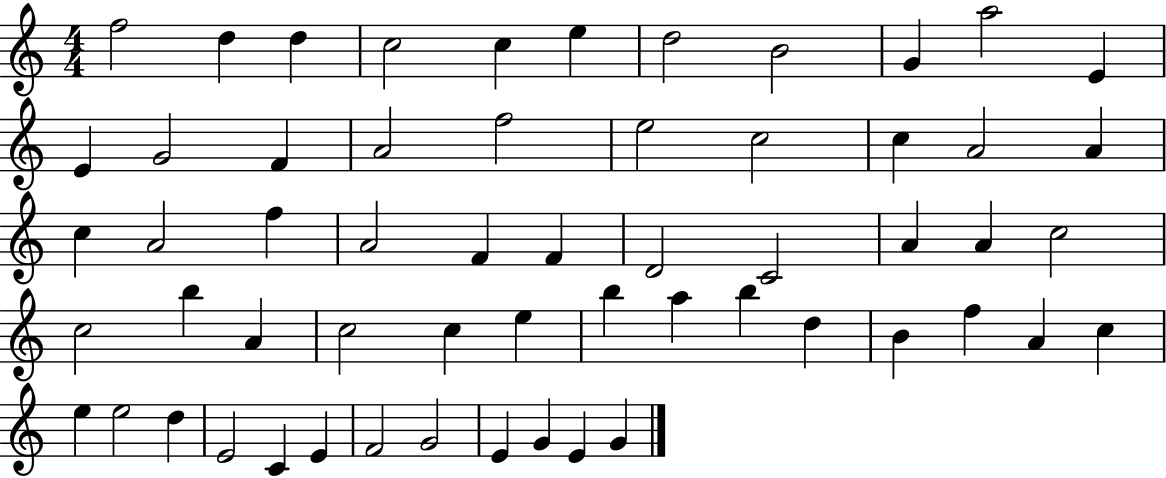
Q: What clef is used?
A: treble